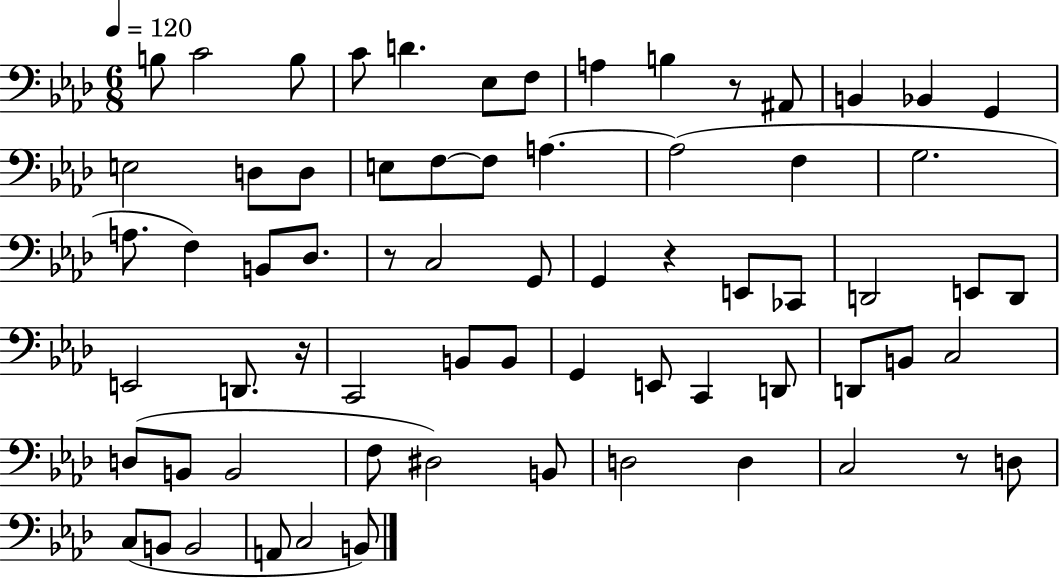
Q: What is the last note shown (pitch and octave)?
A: B2